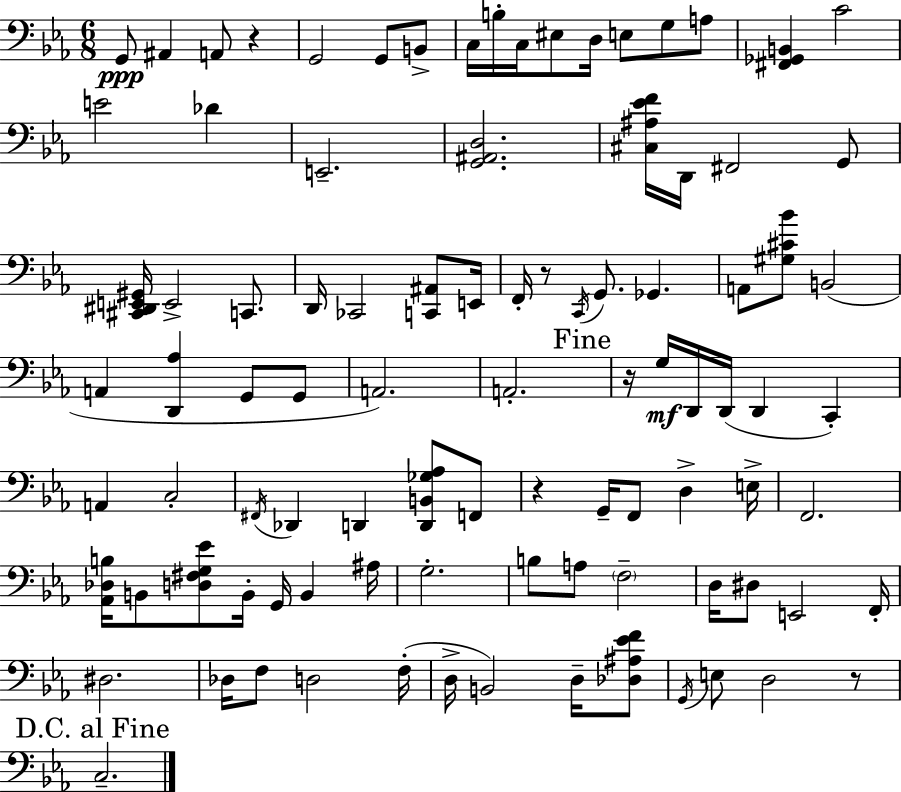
X:1
T:
M:6/8
L:1/8
K:Eb clef=bass
!ppp!G,, ^A,,2 =A,, z2 | G,,4 G,, !accent!=B,, | C,/2 .=B,/2 C,/2 ^E, D,/2 =E, G, =A, | [^F,,_G,,=B,,]2 C4 |
=E4 _D2 | !tenuto!=E,,6 | [G,,^A,,D,]6 | [^C,^A,EF]/2 D,,/2 ^F,,4 G,, |
[^C,,^D,,=E,,^G,,]/2 !accent!=E,,4 =C,,3/2 | D,,/2 _C,,4 [=C,,^A,,] =E,,/2 | .F,,/2 z {/C,,/2} G,,3/2 _G,,3 | =A,, [^G,^CB] (=B,,4 |
=A,,2 [D,,_A,]2 G,, G,, | =A,,6) | .=A,,6 "^Fine"| z/2 !mf!G,/2 D,,/2 (D,,/2 D,,2 .C,,2) |
=A,,2 .C,4 | {/^F,,/2} _D,,2 =D,,2 [=D,,=B,,_G,A,] =F,, | z2 !tenuto!G,,/2 F,, !accent!D,2 !accent!=E,/2 | F,,6 |
[A,,_D,=B,]/2 =B,, [=D,^F,G,E] .=B,,/2 G,,/2 =B,,2 ^A,/2 | .G,6 | =B, =A, !tenuto!F,4 | D,/2 ^D, =E,,4 .F,,/2 |
^D,6 | _D,/2 F, =D,4 (.F,/2 | !accent!D,/2 =B,,4) !tenuto!D,/2 [_D,^A,EF] | {/G,,/2} =E, D,4 z |
!tenuto!C,6 "^D.C. al Fine"|]